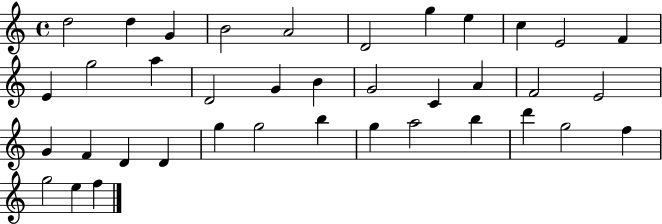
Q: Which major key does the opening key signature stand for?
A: C major